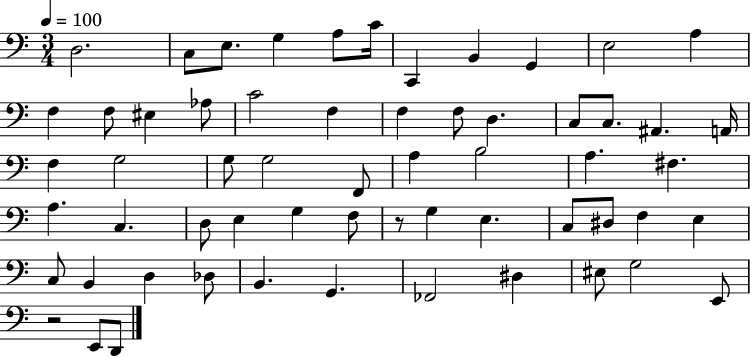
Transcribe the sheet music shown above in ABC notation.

X:1
T:
M:3/4
L:1/8
Q:1/4=100
K:C clef=bass
D,6 | C, E,3/2 G,2 A, C/2 | C,,2 B,,2 G,,2 | E,4 A,2 |
F,2 F, ^E,2 _A, | C4 F,2 | F,2 F, D,3 | C, C,3/2 ^A,,3 =A,,/2 |
F,2 G,4 | G, G,4 F,, | A,2 B,4 | A,3 ^F,3 |
A,3 C,3 | D, E,2 G,2 F, | z G,2 E,3 | C, ^D, F,2 E,2 |
C, B,,2 D,2 _D, | B,,3 G,,3 | _F,,4 ^D,2 | ^E, G,4 =E,, |
z4 E,, D,, |]